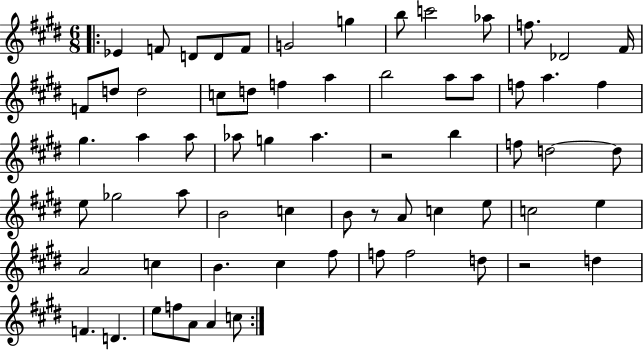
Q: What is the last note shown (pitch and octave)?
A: C5